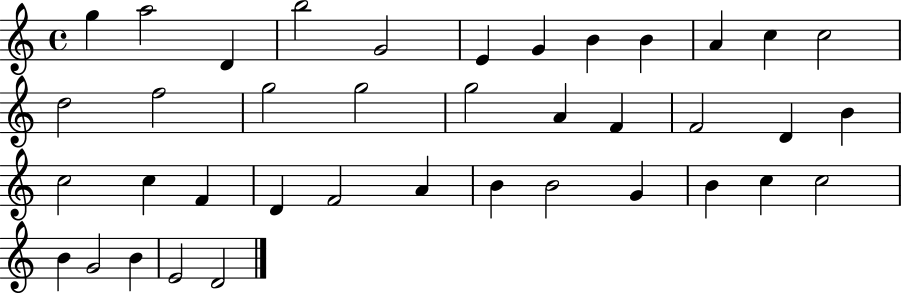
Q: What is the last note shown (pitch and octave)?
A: D4